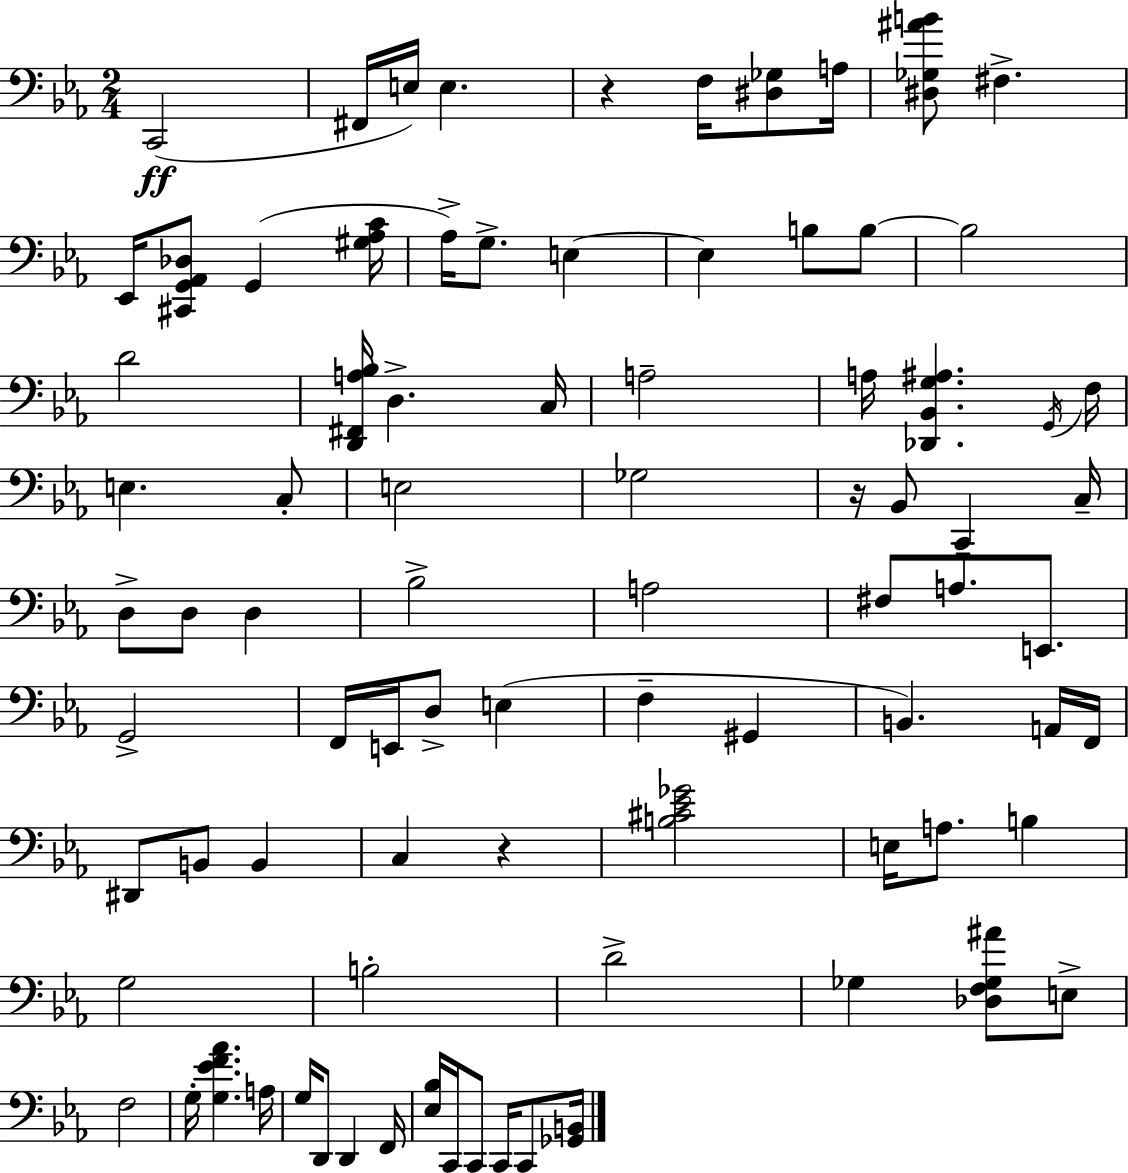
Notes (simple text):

C2/h F#2/s E3/s E3/q. R/q F3/s [D#3,Gb3]/e A3/s [D#3,Gb3,A#4,B4]/e F#3/q. Eb2/s [C#2,G2,Ab2,Db3]/e G2/q [G#3,Ab3,C4]/s Ab3/s G3/e. E3/q E3/q B3/e B3/e B3/h D4/h [D2,F#2,A3,Bb3]/s D3/q. C3/s A3/h A3/s [Db2,Bb2,G3,A#3]/q. {G2/s} F3/s E3/q. C3/e E3/h Gb3/h R/s Bb2/e C2/q C3/s D3/e D3/e D3/q Bb3/h A3/h F#3/e A3/e. E2/e. G2/h F2/s E2/s D3/e E3/q F3/q G#2/q B2/q. A2/s F2/s D#2/e B2/e B2/q C3/q R/q [B3,C#4,Eb4,Gb4]/h E3/s A3/e. B3/q G3/h B3/h D4/h Gb3/q [Db3,F3,Gb3,A#4]/e E3/e F3/h G3/s [G3,Eb4,F4,Ab4]/q. A3/s G3/s D2/e D2/q F2/s [Eb3,Bb3]/s C2/s C2/e C2/s C2/e [Gb2,B2]/s